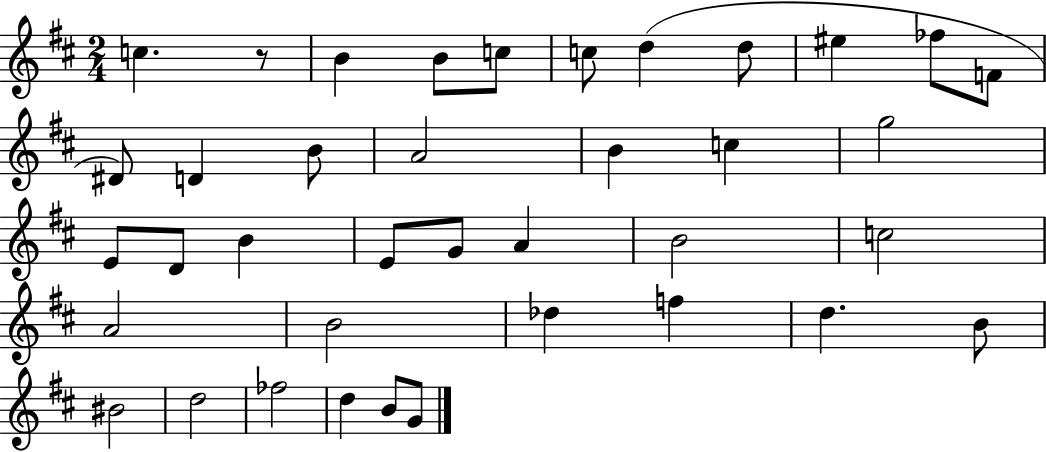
{
  \clef treble
  \numericTimeSignature
  \time 2/4
  \key d \major
  c''4. r8 | b'4 b'8 c''8 | c''8 d''4( d''8 | eis''4 fes''8 f'8 | \break dis'8) d'4 b'8 | a'2 | b'4 c''4 | g''2 | \break e'8 d'8 b'4 | e'8 g'8 a'4 | b'2 | c''2 | \break a'2 | b'2 | des''4 f''4 | d''4. b'8 | \break bis'2 | d''2 | fes''2 | d''4 b'8 g'8 | \break \bar "|."
}